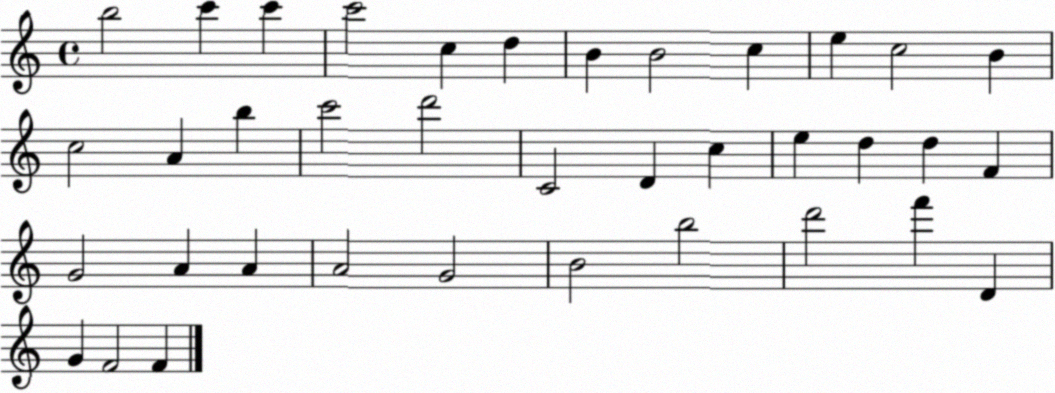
X:1
T:
M:C
L:1/8
K:C
b4 c'2 c'2 | c'4 c2 d2 | B2 B4 c2 | e2 c4 B2 |
c4 A2 b2 | c'4 d'4 | C4 D2 c2 | e2 d2 d2 F2 |
G4 A2 A2 | A4 G4 | B4 b4 | d'4 f'2 D2 |
G2 F4 F2 |]